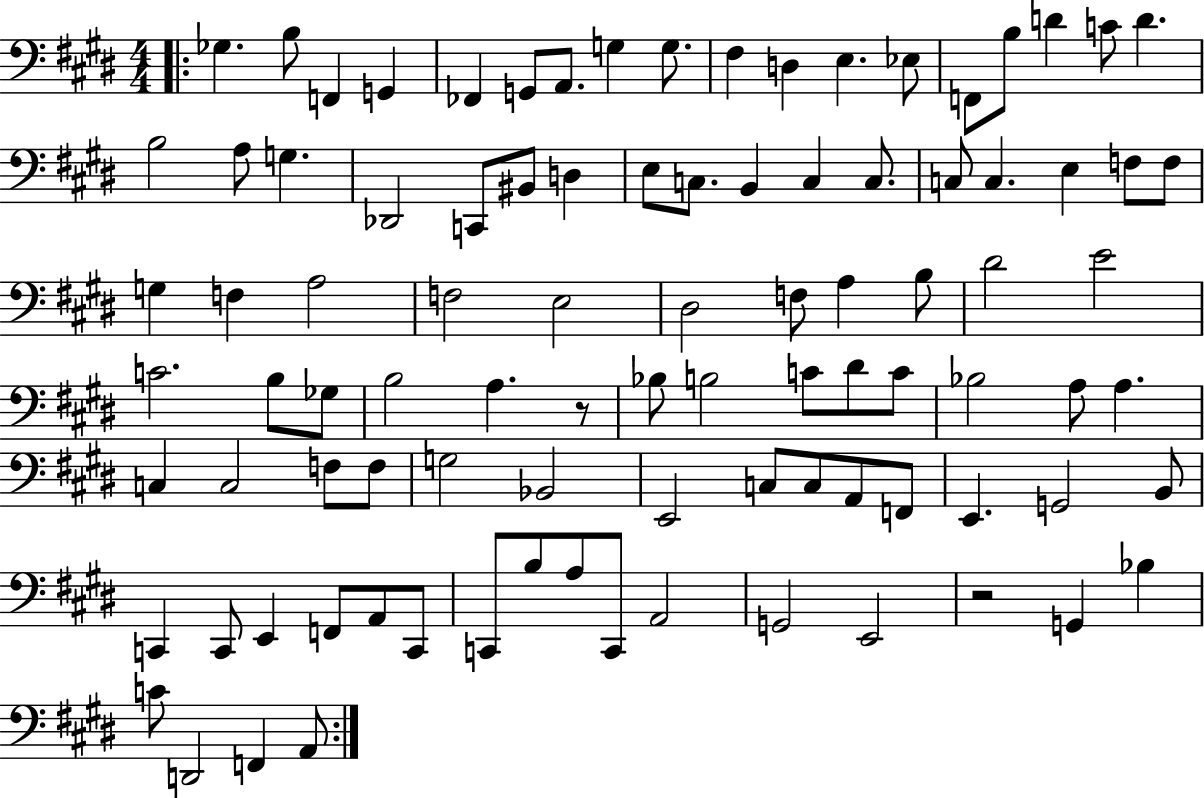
Gb3/q. B3/e F2/q G2/q Fb2/q G2/e A2/e. G3/q G3/e. F#3/q D3/q E3/q. Eb3/e F2/e B3/e D4/q C4/e D4/q. B3/h A3/e G3/q. Db2/h C2/e B#2/e D3/q E3/e C3/e. B2/q C3/q C3/e. C3/e C3/q. E3/q F3/e F3/e G3/q F3/q A3/h F3/h E3/h D#3/h F3/e A3/q B3/e D#4/h E4/h C4/h. B3/e Gb3/e B3/h A3/q. R/e Bb3/e B3/h C4/e D#4/e C4/e Bb3/h A3/e A3/q. C3/q C3/h F3/e F3/e G3/h Bb2/h E2/h C3/e C3/e A2/e F2/e E2/q. G2/h B2/e C2/q C2/e E2/q F2/e A2/e C2/e C2/e B3/e A3/e C2/e A2/h G2/h E2/h R/h G2/q Bb3/q C4/e D2/h F2/q A2/e